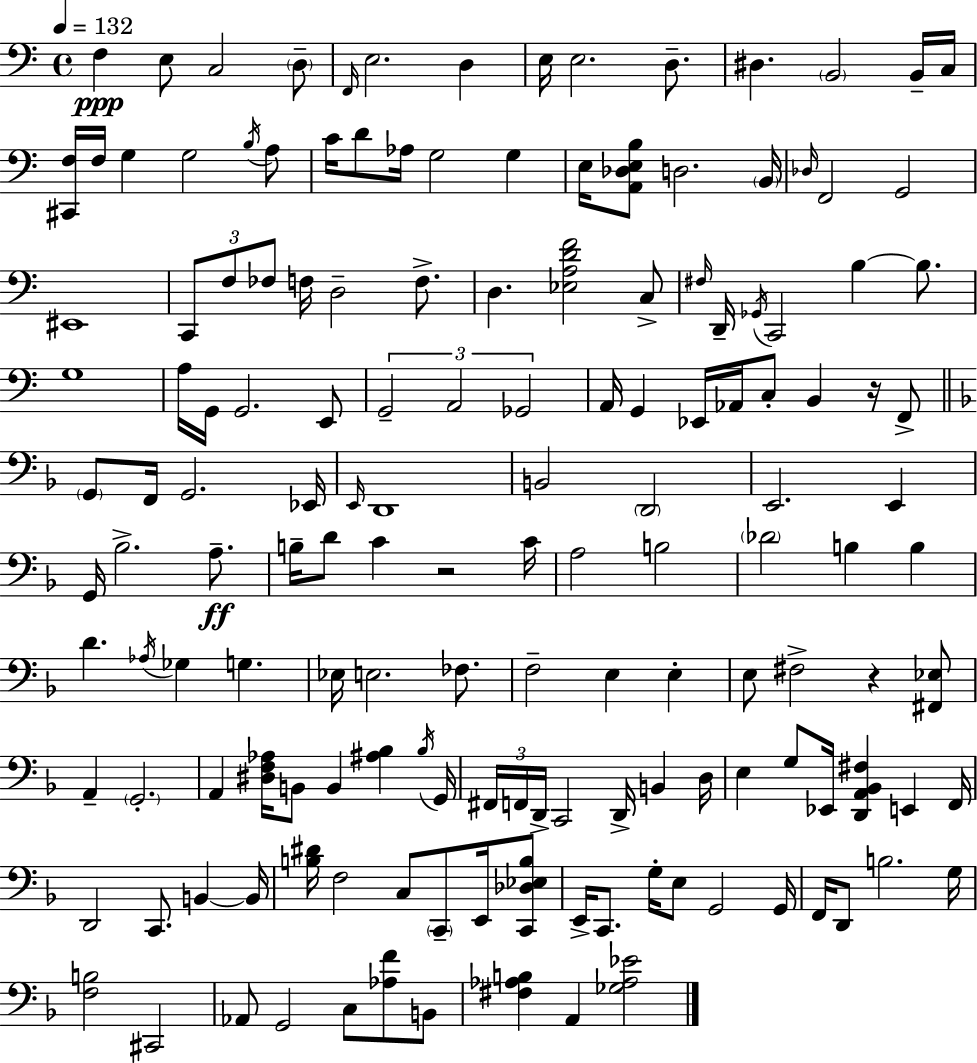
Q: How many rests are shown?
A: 3